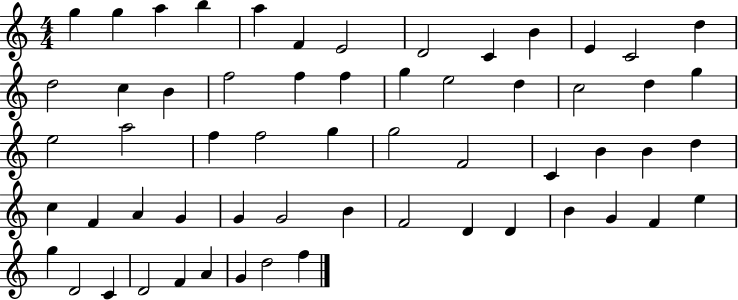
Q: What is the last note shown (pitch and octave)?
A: F5